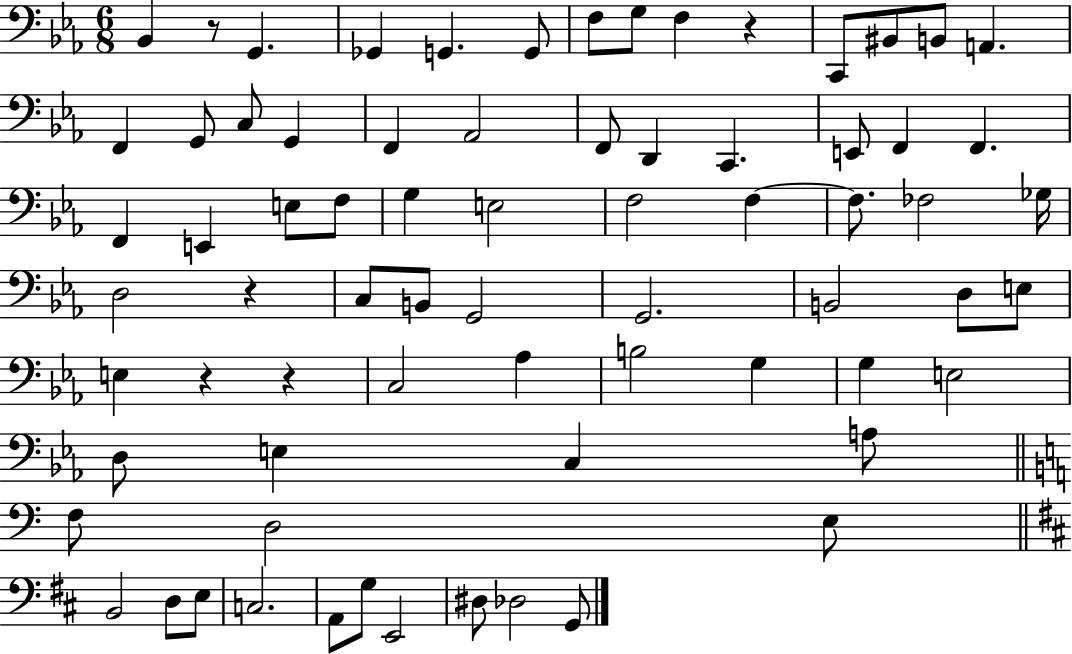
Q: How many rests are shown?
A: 5